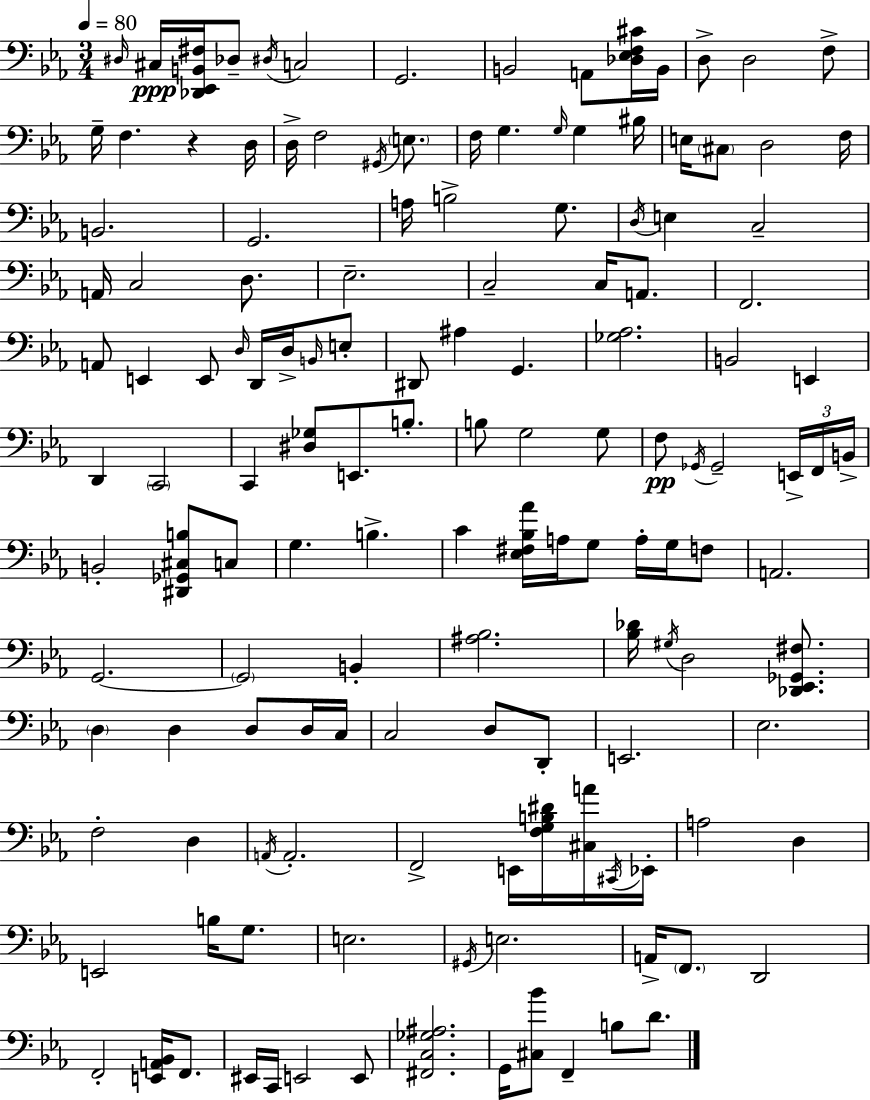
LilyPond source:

{
  \clef bass
  \numericTimeSignature
  \time 3/4
  \key c \minor
  \tempo 4 = 80
  \grace { dis16 }\ppp cis16 <des, ees, b, fis>16 des8-- \acciaccatura { dis16 } c2 | g,2. | b,2 a,8 <des ees f cis'>16 b,16 | d8-> d2 f8-> | \break g16-- f4. r4 d16 | d16-> f2 \acciaccatura { gis,16 } \parenthesize e8. | f16 g4. \grace { g16 } g4 bis16 | e16 \parenthesize cis8 d2 f16 | \break b,2. | g,2. | a16 b2-> g8. | \acciaccatura { d16 } e4 c2-- | \break a,16 c2 d8. | ees2.-- | c2-- c16 a,8. | f,2. | \break a,8 e,4 e,8 \grace { d16 } d,16 d16-> \grace { b,16 } e8-. | dis,8 ais4 g,4. | <ges aes>2. | b,2 e,4 | \break d,4 \parenthesize c,2 | c,4 <dis ges>8 e,8. b8.-. | b8 g2 g8 | f8\pp \acciaccatura { ges,16 } ges,2-- \tuplet 3/2 { e,16-> f,16 b,16-> } | \break b,2-. <dis, ges, cis b>8 c8 | g4. b4.-> | c'4 <ees fis bes aes'>16 a16 g8 a16-. g16 f8 | a,2. | \break g,2.~ | \parenthesize g,2 b,4-. | <ais bes>2. | <bes des'>16 \acciaccatura { gis16 } d2 <des, ees, ges, fis>8. | \break \parenthesize d4 d4 d8 d16 c16 | c2 d8 d,8-. | e,2. | ees2. | \break f2-. d4 | \acciaccatura { a,16 } a,2.-. | f,2-> e,16 <f g b dis'>16 <cis a'>16 \acciaccatura { cis,16 } ees,16-. | a2 d4 | \break e,2 b16 g8. | e2. | \acciaccatura { gis,16 } e2. | a,16-> \parenthesize f,8. d,2 | \break f,2-. <e, a, bes,>16 f,8. | eis,16 c,16 e,2 e,8 | <fis, c ges ais>2. | g,16 <cis bes'>8 f,4-- b8 d'8. | \break \bar "|."
}